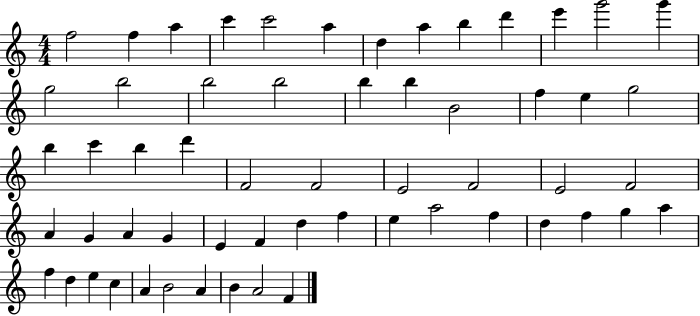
F5/h F5/q A5/q C6/q C6/h A5/q D5/q A5/q B5/q D6/q E6/q G6/h G6/q G5/h B5/h B5/h B5/h B5/q B5/q B4/h F5/q E5/q G5/h B5/q C6/q B5/q D6/q F4/h F4/h E4/h F4/h E4/h F4/h A4/q G4/q A4/q G4/q E4/q F4/q D5/q F5/q E5/q A5/h F5/q D5/q F5/q G5/q A5/q F5/q D5/q E5/q C5/q A4/q B4/h A4/q B4/q A4/h F4/q